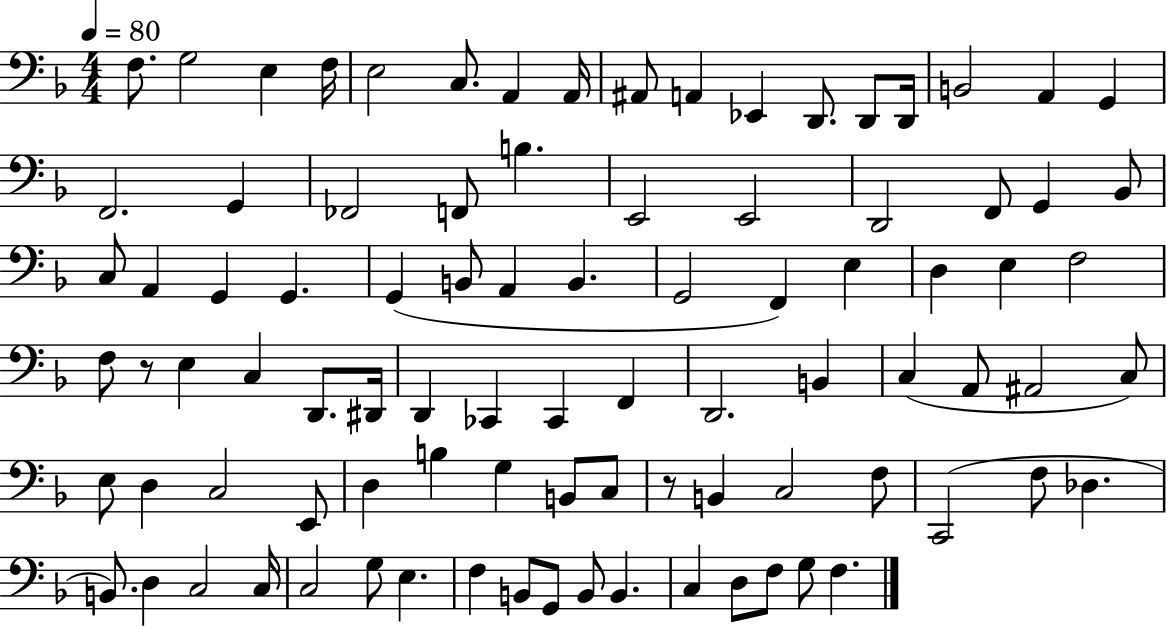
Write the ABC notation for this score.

X:1
T:
M:4/4
L:1/8
Q:1/4=80
K:F clef=bass
F,3/2 G,4 E,2 F,/2 | E,4 C,3/2 A,,2 A,,/2 | ^A,, =A,,2 _E,,2 D,,3/2 D,, D,,/2 | =B,,4 A,,2 G,,2 |
F,,6 G,,2 | _F,,4 =F,, =B,3 | E,,4 E,,4 | D,,4 F,, G,,2 B,, |
C, A,,2 G,,2 G,,3 | (G,,2 =B,, A,,2 =B,,3 | G,,4 F,,2) E,2 | D,2 E,2 F,4 |
F, z E,2 C,2 D,,3/2 ^D,,/2 | D,,2 _C,,2 _C,,2 F,,2 | D,,6 =B,,2 | (C,2 A,, ^A,,4 C,) |
E, D,2 C,4 E,, | D,2 =B,2 G,2 =B,, C, | z =B,,2 C,4 F, | (C,,4 F, _D,3 |
=B,,3/2) D,2 C,4 C,/2 | C,4 G, E,3 | F,2 =B,, G,, =B,, =B,,3 | C,2 D, F, G, F,3 |]